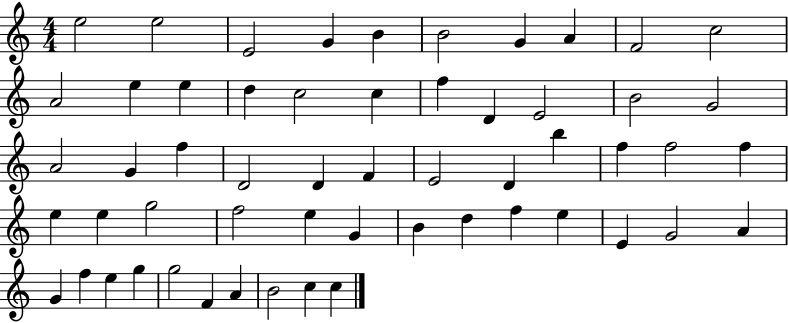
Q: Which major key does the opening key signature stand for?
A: C major